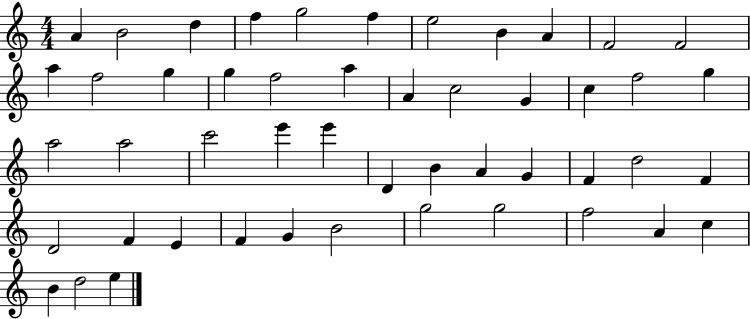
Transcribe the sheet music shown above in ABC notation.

X:1
T:
M:4/4
L:1/8
K:C
A2 B4 d2 | f2 g4 f2 | e4 B2 A2 | F4 F4 |
a2 f4 g2 | g2 f4 a2 | A2 c4 G2 | c2 f4 g2 |
a4 a4 | c'4 e'2 e'2 | D2 B2 A2 G2 | F2 d4 F2 |
D4 F2 E2 | F2 G2 B4 | g4 g4 | f4 A2 c2 |
B2 d4 e2 |]